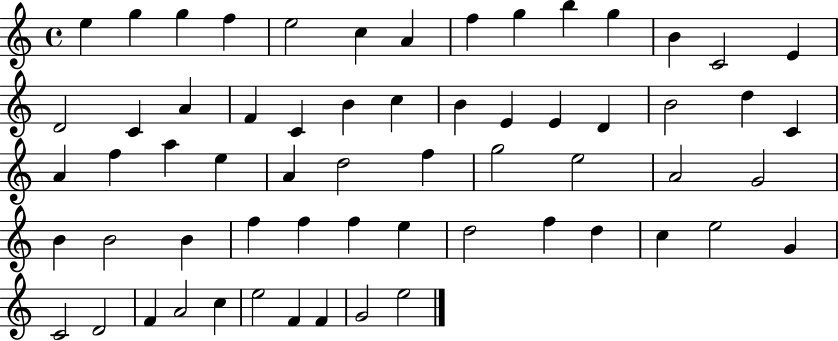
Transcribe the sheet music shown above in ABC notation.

X:1
T:
M:C
L:1/8
K:C
e2 g2 g2 f2 | e4 c2 A2 | f2 g2 b2 g2 | B2 C4 E2 |
D4 C2 A2 | F2 C2 B2 c2 | B2 E2 E2 D2 | B4 d2 C2 |
A2 f2 a2 e2 | A2 d4 f2 | g4 e4 | A4 G4 |
B2 B4 B2 | f2 f2 f2 e2 | d4 f2 d2 | c2 e4 G2 |
C4 D4 | F2 A4 c2 | e4 F2 F2 | G4 e4 |]